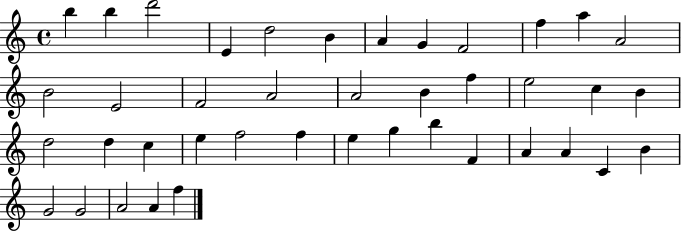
B5/q B5/q D6/h E4/q D5/h B4/q A4/q G4/q F4/h F5/q A5/q A4/h B4/h E4/h F4/h A4/h A4/h B4/q F5/q E5/h C5/q B4/q D5/h D5/q C5/q E5/q F5/h F5/q E5/q G5/q B5/q F4/q A4/q A4/q C4/q B4/q G4/h G4/h A4/h A4/q F5/q